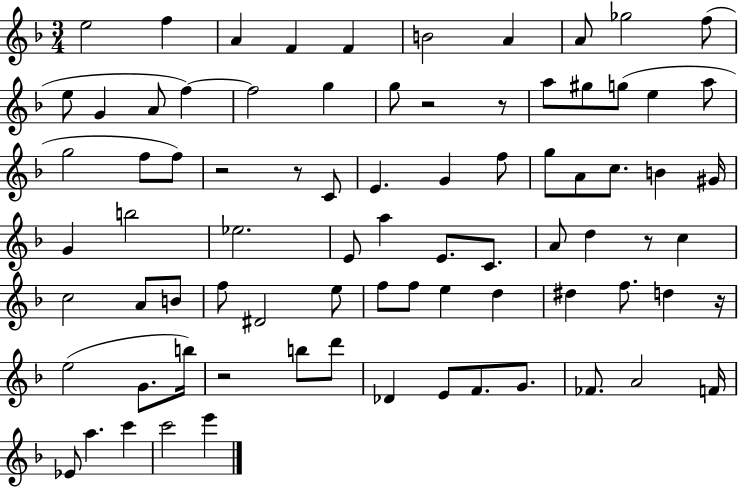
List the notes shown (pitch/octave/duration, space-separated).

E5/h F5/q A4/q F4/q F4/q B4/h A4/q A4/e Gb5/h F5/e E5/e G4/q A4/e F5/q F5/h G5/q G5/e R/h R/e A5/e G#5/e G5/e E5/q A5/e G5/h F5/e F5/e R/h R/e C4/e E4/q. G4/q F5/e G5/e A4/e C5/e. B4/q G#4/s G4/q B5/h Eb5/h. E4/e A5/q E4/e. C4/e. A4/e D5/q R/e C5/q C5/h A4/e B4/e F5/e D#4/h E5/e F5/e F5/e E5/q D5/q D#5/q F5/e. D5/q R/s E5/h G4/e. B5/s R/h B5/e D6/e Db4/q E4/e F4/e. G4/e. Fb4/e. A4/h F4/s Eb4/e A5/q. C6/q C6/h E6/q